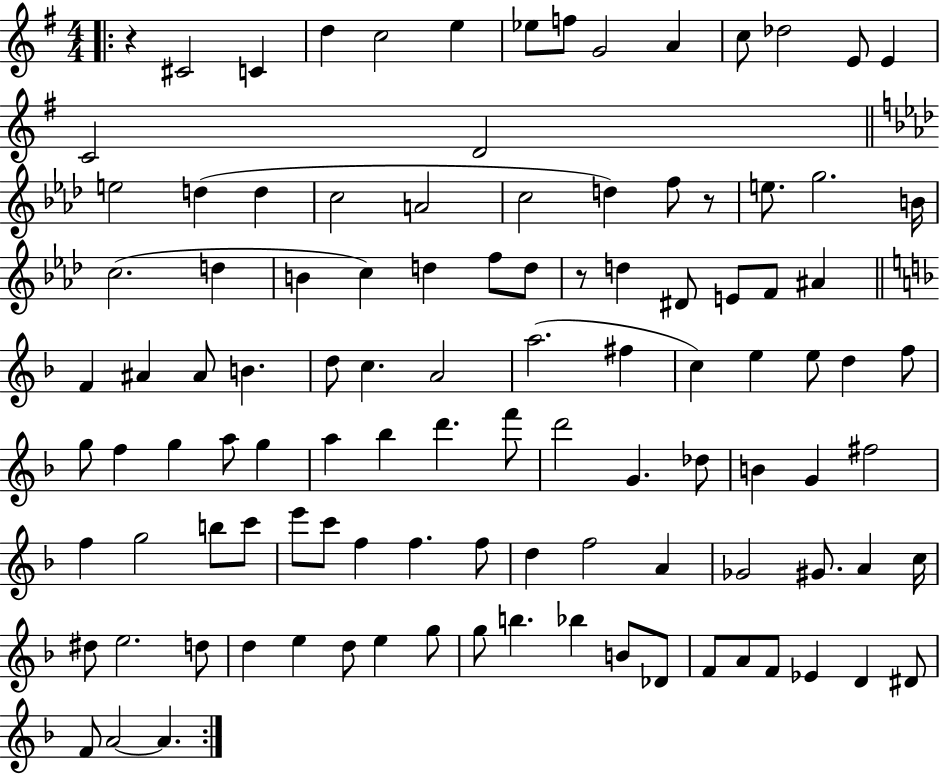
{
  \clef treble
  \numericTimeSignature
  \time 4/4
  \key g \major
  \repeat volta 2 { \bar ".|:" r4 cis'2 c'4 | d''4 c''2 e''4 | ees''8 f''8 g'2 a'4 | c''8 des''2 e'8 e'4 | \break c'2 d'2 | \bar "||" \break \key aes \major e''2 d''4( d''4 | c''2 a'2 | c''2 d''4) f''8 r8 | e''8. g''2. b'16 | \break c''2.( d''4 | b'4 c''4) d''4 f''8 d''8 | r8 d''4 dis'8 e'8 f'8 ais'4 | \bar "||" \break \key f \major f'4 ais'4 ais'8 b'4. | d''8 c''4. a'2 | a''2.( fis''4 | c''4) e''4 e''8 d''4 f''8 | \break g''8 f''4 g''4 a''8 g''4 | a''4 bes''4 d'''4. f'''8 | d'''2 g'4. des''8 | b'4 g'4 fis''2 | \break f''4 g''2 b''8 c'''8 | e'''8 c'''8 f''4 f''4. f''8 | d''4 f''2 a'4 | ges'2 gis'8. a'4 c''16 | \break dis''8 e''2. d''8 | d''4 e''4 d''8 e''4 g''8 | g''8 b''4. bes''4 b'8 des'8 | f'8 a'8 f'8 ees'4 d'4 dis'8 | \break f'8 a'2~ a'4. | }
}